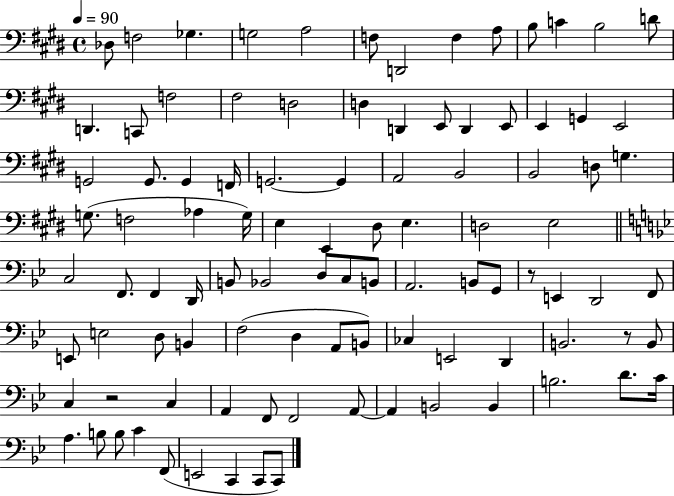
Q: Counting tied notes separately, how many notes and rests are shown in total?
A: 99